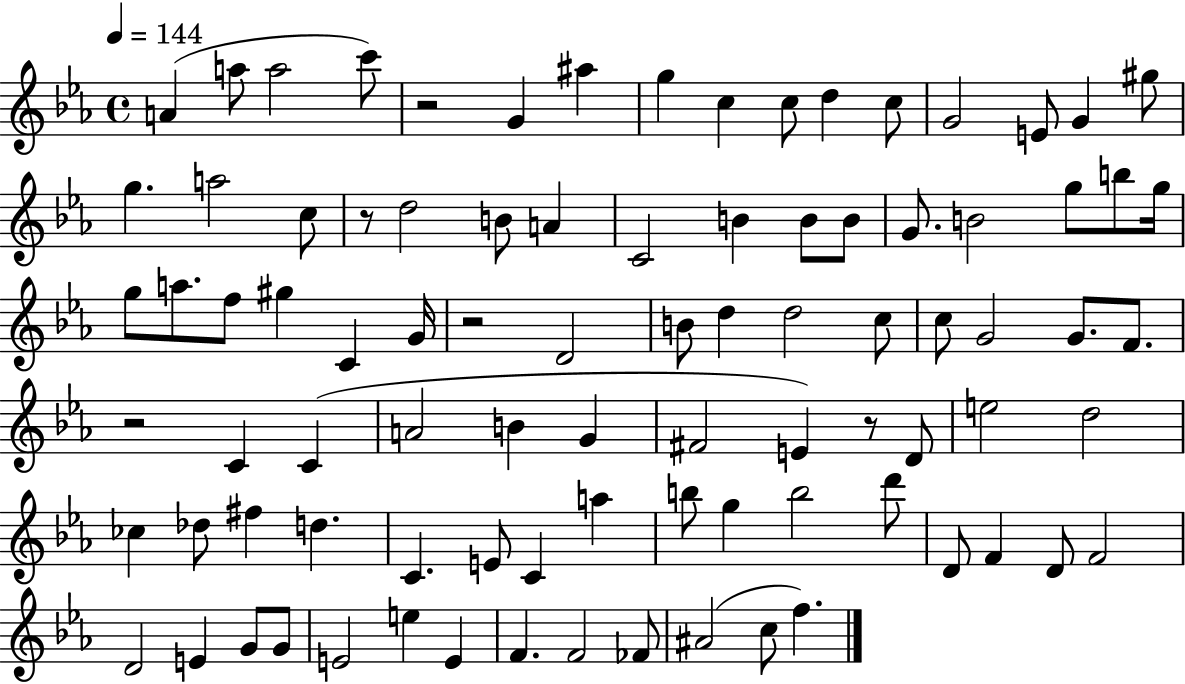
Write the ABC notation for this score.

X:1
T:
M:C
L:1/8
Q:1/4=144
K:Eb
(=A2 =a =a4 c') | z4 G2 ^a2 | g2 c2 c d2 c | G4 =E G2 ^g |
g3 =a4 c | z d4 =B =A2 | C4 =B2 =B =B | G3/2 =B4 g =b g/2 |
g =a3/2 f ^g2 C2 =G/2 | z4 D4 | =B d2 d4 c | c G4 G3/2 F3/2 |
z4 C2 (C2 | =A4 =B2 G2 | ^F4 =E2) z D | =e4 d4 |
_c2 _d ^f2 =d3 | C3 =E C2 =a2 | =b g2 =b4 d' | D F2 D F4 |
D4 =E2 G G | =E4 =e2 =E2 | F3 F4 _F | (^A4 c f3) |]